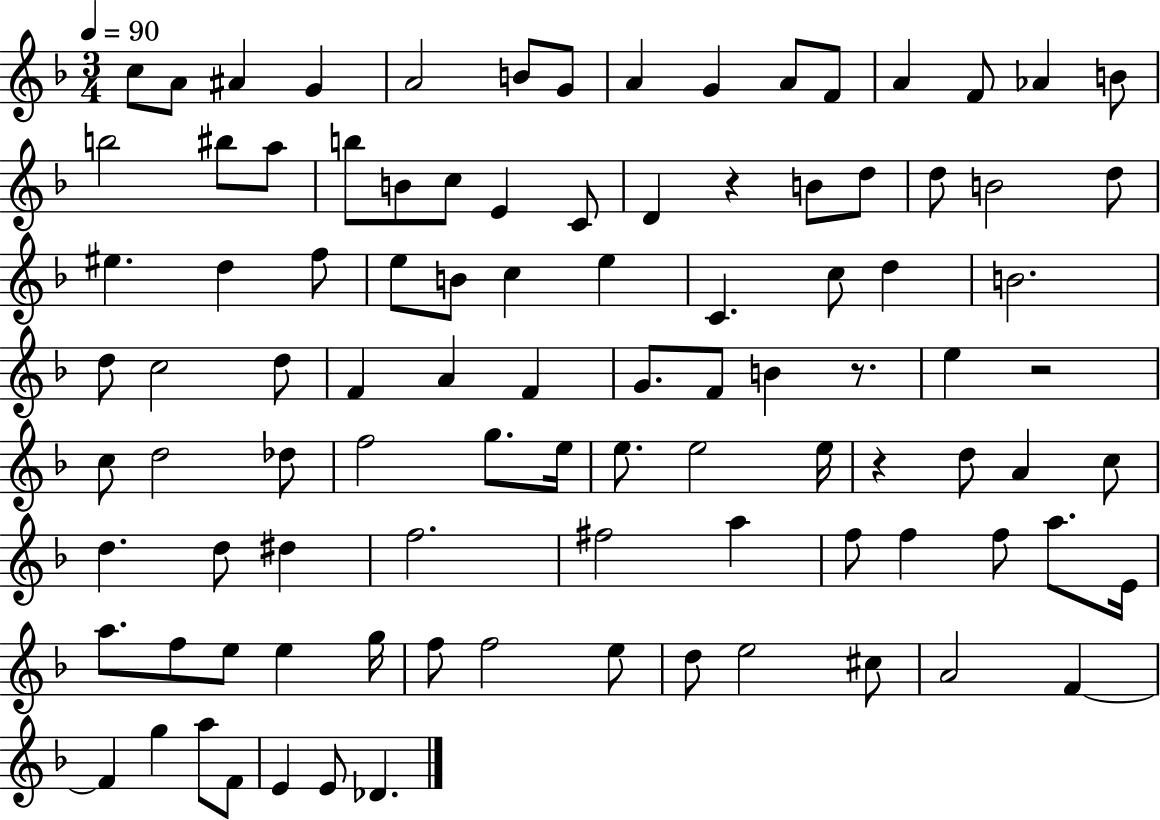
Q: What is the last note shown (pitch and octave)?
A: Db4